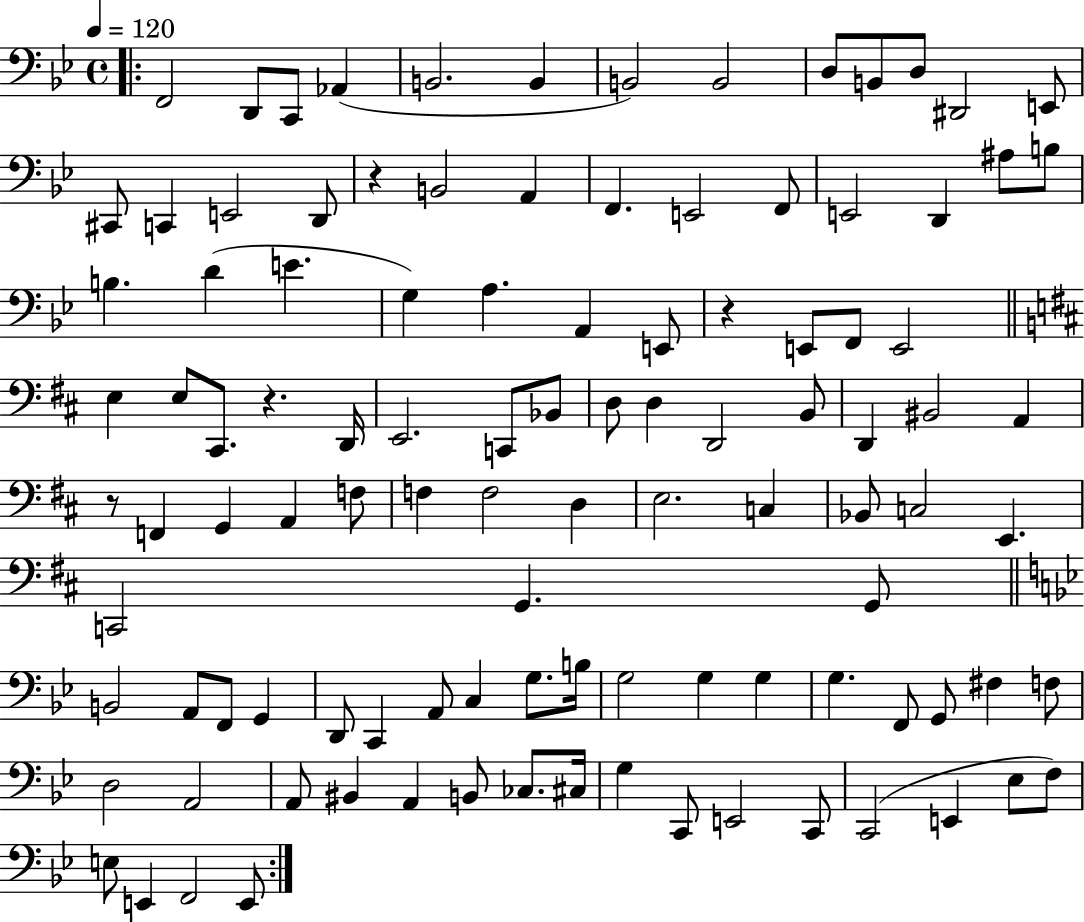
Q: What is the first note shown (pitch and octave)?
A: F2